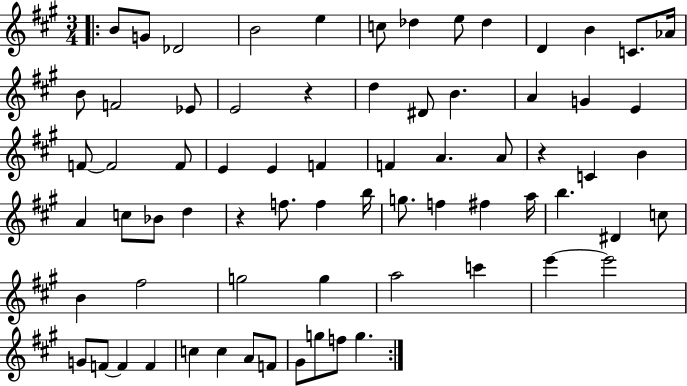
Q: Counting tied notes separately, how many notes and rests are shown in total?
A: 71